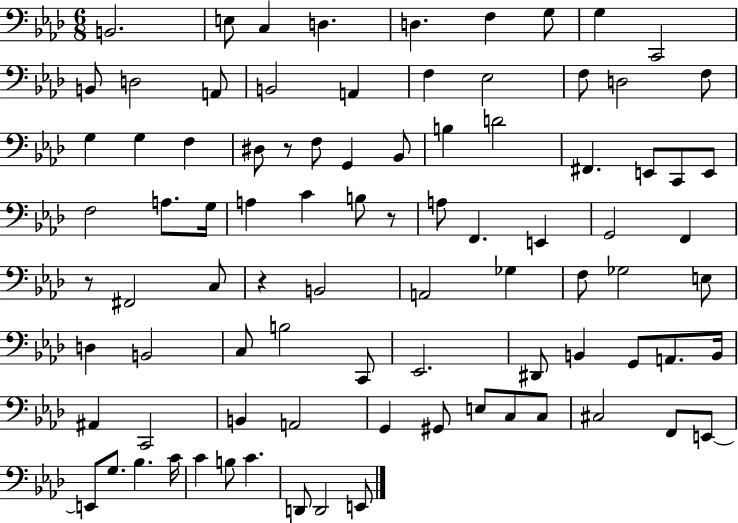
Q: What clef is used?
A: bass